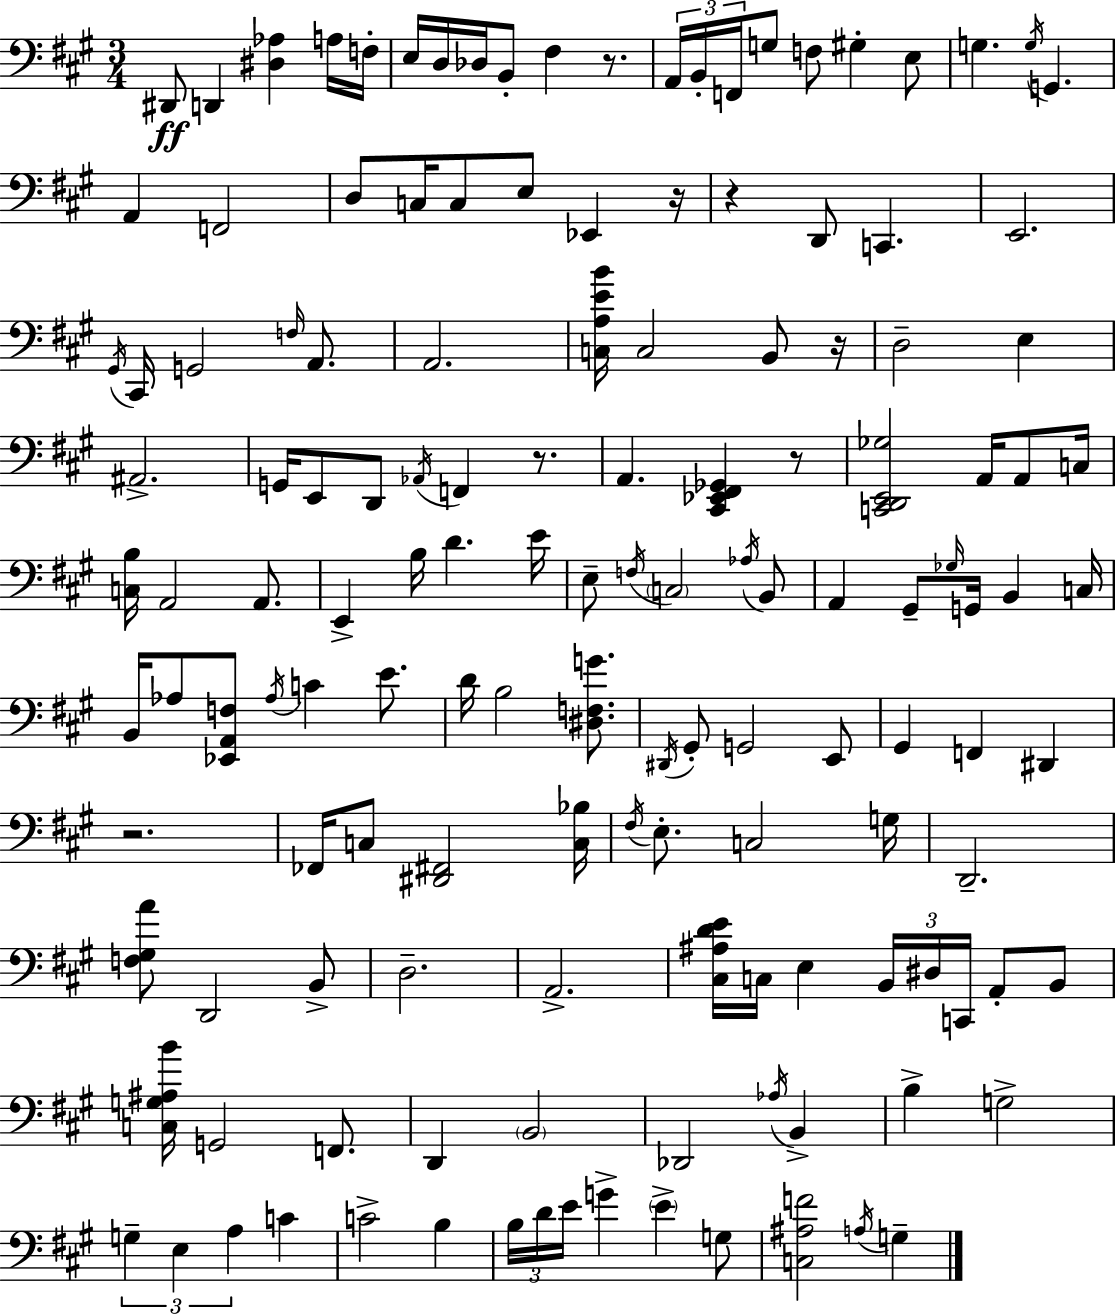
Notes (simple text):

D#2/e D2/q [D#3,Ab3]/q A3/s F3/s E3/s D3/s Db3/s B2/e F#3/q R/e. 3(A2/s B2/s F2/s) G3/e F3/e G#3/q E3/e G3/q. {G3/s} G2/q. A2/q F2/h D3/e C3/s C3/e E3/e Eb2/q R/s R/q D2/e C2/q. E2/h. {G#2/s} C#2/s G2/h {F3/s} A2/e. A2/h. [C3,A3,E4,B4]/s C3/h B2/e R/s D3/h E3/q A#2/h. G2/s E2/e D2/e {Ab2/s} F2/q R/e. A2/q. [C#2,Eb2,F#2,Gb2]/q R/e [C2,D2,E2,Gb3]/h A2/s A2/e C3/s [C3,B3]/s A2/h A2/e. E2/q B3/s D4/q. E4/s E3/e {F3/s} C3/h {Ab3/s} B2/e A2/q G#2/e {Gb3/s} G2/s B2/q C3/s B2/s Ab3/e [Eb2,A2,F3]/e {Ab3/s} C4/q E4/e. D4/s B3/h [D#3,F3,G4]/e. {D#2/s} G#2/e G2/h E2/e G#2/q F2/q D#2/q R/h. Fb2/s C3/e [D#2,F#2]/h [C3,Bb3]/s {F#3/s} E3/e. C3/h G3/s D2/h. [F3,G#3,A4]/e D2/h B2/e D3/h. A2/h. [C#3,A#3,D4,E4]/s C3/s E3/q 3(B2/s D#3/s C2/s) A2/e B2/e [C3,G3,A#3,B4]/s G2/h F2/e. D2/q B2/h Db2/h {Ab3/s} B2/q B3/q G3/h 3(G3/q E3/q A3/q) C4/q C4/h B3/q 3(B3/s D4/s E4/s) G4/q E4/q G3/e [C3,A#3,F4]/h {A3/s} G3/q